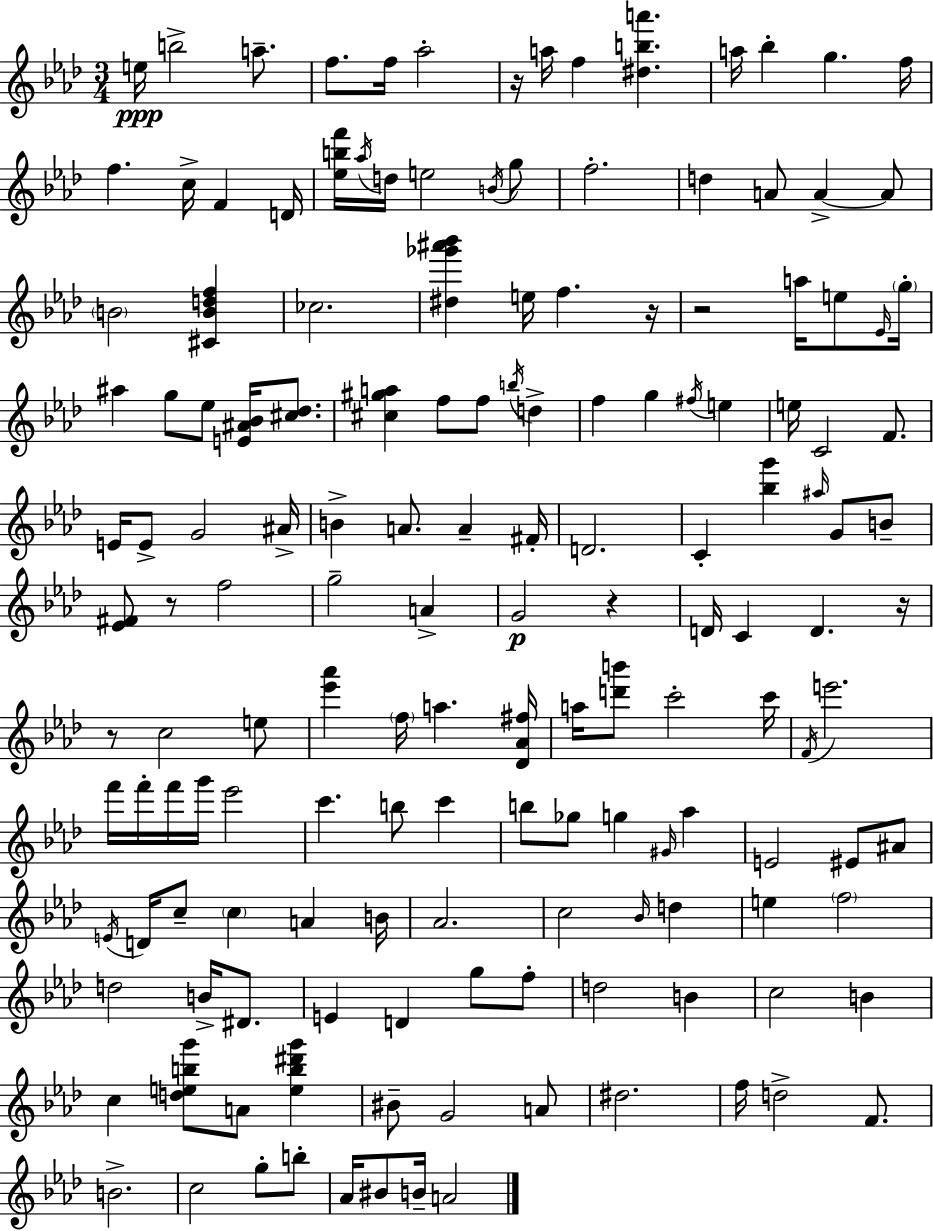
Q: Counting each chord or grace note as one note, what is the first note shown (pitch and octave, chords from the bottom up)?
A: E5